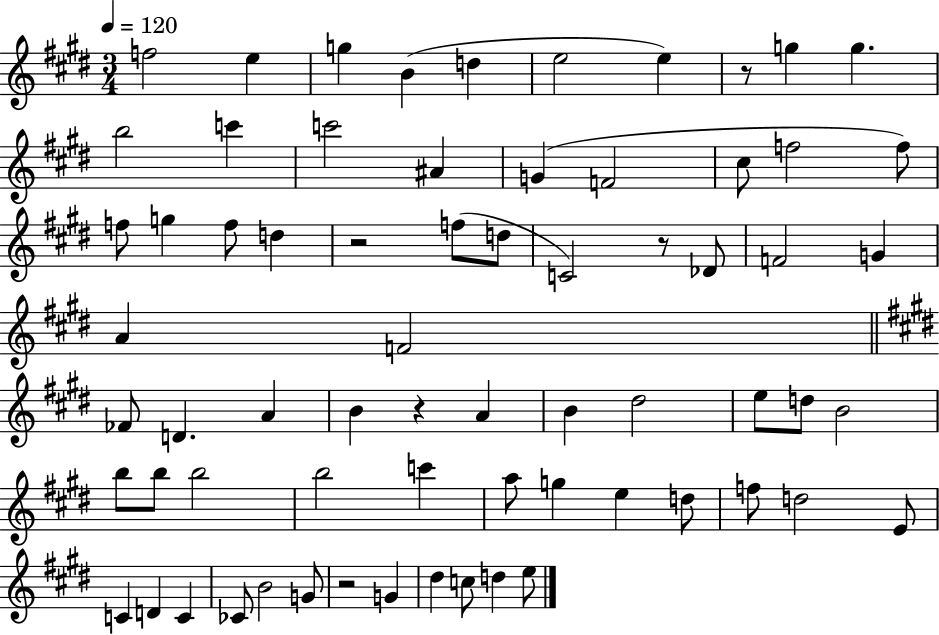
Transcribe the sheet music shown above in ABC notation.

X:1
T:
M:3/4
L:1/8
Q:1/4=120
K:E
=f4 e2 | =g2 (B2 =d2 | e4 e2) | z =g2 =g3 |
b4 =c'2 | =c'4 ^A2 | (=G2 =F4 | c =f4 =f) |
=f =g2 =f =d2 | z4 (=f =d | =C4) z _D | =F4 =G2 |
A2 =F4 ||
K:E
_F =D3 A2 | B2 z2 A2 | B2 d4 | e =d B4 |
b b b4 | b4 =c'2 | a =g2 e2 =d | =f =d4 E |
=C2 =D2 =C2 | _C B4 =G | z4 =G2 | d2 =c =d2 e |]